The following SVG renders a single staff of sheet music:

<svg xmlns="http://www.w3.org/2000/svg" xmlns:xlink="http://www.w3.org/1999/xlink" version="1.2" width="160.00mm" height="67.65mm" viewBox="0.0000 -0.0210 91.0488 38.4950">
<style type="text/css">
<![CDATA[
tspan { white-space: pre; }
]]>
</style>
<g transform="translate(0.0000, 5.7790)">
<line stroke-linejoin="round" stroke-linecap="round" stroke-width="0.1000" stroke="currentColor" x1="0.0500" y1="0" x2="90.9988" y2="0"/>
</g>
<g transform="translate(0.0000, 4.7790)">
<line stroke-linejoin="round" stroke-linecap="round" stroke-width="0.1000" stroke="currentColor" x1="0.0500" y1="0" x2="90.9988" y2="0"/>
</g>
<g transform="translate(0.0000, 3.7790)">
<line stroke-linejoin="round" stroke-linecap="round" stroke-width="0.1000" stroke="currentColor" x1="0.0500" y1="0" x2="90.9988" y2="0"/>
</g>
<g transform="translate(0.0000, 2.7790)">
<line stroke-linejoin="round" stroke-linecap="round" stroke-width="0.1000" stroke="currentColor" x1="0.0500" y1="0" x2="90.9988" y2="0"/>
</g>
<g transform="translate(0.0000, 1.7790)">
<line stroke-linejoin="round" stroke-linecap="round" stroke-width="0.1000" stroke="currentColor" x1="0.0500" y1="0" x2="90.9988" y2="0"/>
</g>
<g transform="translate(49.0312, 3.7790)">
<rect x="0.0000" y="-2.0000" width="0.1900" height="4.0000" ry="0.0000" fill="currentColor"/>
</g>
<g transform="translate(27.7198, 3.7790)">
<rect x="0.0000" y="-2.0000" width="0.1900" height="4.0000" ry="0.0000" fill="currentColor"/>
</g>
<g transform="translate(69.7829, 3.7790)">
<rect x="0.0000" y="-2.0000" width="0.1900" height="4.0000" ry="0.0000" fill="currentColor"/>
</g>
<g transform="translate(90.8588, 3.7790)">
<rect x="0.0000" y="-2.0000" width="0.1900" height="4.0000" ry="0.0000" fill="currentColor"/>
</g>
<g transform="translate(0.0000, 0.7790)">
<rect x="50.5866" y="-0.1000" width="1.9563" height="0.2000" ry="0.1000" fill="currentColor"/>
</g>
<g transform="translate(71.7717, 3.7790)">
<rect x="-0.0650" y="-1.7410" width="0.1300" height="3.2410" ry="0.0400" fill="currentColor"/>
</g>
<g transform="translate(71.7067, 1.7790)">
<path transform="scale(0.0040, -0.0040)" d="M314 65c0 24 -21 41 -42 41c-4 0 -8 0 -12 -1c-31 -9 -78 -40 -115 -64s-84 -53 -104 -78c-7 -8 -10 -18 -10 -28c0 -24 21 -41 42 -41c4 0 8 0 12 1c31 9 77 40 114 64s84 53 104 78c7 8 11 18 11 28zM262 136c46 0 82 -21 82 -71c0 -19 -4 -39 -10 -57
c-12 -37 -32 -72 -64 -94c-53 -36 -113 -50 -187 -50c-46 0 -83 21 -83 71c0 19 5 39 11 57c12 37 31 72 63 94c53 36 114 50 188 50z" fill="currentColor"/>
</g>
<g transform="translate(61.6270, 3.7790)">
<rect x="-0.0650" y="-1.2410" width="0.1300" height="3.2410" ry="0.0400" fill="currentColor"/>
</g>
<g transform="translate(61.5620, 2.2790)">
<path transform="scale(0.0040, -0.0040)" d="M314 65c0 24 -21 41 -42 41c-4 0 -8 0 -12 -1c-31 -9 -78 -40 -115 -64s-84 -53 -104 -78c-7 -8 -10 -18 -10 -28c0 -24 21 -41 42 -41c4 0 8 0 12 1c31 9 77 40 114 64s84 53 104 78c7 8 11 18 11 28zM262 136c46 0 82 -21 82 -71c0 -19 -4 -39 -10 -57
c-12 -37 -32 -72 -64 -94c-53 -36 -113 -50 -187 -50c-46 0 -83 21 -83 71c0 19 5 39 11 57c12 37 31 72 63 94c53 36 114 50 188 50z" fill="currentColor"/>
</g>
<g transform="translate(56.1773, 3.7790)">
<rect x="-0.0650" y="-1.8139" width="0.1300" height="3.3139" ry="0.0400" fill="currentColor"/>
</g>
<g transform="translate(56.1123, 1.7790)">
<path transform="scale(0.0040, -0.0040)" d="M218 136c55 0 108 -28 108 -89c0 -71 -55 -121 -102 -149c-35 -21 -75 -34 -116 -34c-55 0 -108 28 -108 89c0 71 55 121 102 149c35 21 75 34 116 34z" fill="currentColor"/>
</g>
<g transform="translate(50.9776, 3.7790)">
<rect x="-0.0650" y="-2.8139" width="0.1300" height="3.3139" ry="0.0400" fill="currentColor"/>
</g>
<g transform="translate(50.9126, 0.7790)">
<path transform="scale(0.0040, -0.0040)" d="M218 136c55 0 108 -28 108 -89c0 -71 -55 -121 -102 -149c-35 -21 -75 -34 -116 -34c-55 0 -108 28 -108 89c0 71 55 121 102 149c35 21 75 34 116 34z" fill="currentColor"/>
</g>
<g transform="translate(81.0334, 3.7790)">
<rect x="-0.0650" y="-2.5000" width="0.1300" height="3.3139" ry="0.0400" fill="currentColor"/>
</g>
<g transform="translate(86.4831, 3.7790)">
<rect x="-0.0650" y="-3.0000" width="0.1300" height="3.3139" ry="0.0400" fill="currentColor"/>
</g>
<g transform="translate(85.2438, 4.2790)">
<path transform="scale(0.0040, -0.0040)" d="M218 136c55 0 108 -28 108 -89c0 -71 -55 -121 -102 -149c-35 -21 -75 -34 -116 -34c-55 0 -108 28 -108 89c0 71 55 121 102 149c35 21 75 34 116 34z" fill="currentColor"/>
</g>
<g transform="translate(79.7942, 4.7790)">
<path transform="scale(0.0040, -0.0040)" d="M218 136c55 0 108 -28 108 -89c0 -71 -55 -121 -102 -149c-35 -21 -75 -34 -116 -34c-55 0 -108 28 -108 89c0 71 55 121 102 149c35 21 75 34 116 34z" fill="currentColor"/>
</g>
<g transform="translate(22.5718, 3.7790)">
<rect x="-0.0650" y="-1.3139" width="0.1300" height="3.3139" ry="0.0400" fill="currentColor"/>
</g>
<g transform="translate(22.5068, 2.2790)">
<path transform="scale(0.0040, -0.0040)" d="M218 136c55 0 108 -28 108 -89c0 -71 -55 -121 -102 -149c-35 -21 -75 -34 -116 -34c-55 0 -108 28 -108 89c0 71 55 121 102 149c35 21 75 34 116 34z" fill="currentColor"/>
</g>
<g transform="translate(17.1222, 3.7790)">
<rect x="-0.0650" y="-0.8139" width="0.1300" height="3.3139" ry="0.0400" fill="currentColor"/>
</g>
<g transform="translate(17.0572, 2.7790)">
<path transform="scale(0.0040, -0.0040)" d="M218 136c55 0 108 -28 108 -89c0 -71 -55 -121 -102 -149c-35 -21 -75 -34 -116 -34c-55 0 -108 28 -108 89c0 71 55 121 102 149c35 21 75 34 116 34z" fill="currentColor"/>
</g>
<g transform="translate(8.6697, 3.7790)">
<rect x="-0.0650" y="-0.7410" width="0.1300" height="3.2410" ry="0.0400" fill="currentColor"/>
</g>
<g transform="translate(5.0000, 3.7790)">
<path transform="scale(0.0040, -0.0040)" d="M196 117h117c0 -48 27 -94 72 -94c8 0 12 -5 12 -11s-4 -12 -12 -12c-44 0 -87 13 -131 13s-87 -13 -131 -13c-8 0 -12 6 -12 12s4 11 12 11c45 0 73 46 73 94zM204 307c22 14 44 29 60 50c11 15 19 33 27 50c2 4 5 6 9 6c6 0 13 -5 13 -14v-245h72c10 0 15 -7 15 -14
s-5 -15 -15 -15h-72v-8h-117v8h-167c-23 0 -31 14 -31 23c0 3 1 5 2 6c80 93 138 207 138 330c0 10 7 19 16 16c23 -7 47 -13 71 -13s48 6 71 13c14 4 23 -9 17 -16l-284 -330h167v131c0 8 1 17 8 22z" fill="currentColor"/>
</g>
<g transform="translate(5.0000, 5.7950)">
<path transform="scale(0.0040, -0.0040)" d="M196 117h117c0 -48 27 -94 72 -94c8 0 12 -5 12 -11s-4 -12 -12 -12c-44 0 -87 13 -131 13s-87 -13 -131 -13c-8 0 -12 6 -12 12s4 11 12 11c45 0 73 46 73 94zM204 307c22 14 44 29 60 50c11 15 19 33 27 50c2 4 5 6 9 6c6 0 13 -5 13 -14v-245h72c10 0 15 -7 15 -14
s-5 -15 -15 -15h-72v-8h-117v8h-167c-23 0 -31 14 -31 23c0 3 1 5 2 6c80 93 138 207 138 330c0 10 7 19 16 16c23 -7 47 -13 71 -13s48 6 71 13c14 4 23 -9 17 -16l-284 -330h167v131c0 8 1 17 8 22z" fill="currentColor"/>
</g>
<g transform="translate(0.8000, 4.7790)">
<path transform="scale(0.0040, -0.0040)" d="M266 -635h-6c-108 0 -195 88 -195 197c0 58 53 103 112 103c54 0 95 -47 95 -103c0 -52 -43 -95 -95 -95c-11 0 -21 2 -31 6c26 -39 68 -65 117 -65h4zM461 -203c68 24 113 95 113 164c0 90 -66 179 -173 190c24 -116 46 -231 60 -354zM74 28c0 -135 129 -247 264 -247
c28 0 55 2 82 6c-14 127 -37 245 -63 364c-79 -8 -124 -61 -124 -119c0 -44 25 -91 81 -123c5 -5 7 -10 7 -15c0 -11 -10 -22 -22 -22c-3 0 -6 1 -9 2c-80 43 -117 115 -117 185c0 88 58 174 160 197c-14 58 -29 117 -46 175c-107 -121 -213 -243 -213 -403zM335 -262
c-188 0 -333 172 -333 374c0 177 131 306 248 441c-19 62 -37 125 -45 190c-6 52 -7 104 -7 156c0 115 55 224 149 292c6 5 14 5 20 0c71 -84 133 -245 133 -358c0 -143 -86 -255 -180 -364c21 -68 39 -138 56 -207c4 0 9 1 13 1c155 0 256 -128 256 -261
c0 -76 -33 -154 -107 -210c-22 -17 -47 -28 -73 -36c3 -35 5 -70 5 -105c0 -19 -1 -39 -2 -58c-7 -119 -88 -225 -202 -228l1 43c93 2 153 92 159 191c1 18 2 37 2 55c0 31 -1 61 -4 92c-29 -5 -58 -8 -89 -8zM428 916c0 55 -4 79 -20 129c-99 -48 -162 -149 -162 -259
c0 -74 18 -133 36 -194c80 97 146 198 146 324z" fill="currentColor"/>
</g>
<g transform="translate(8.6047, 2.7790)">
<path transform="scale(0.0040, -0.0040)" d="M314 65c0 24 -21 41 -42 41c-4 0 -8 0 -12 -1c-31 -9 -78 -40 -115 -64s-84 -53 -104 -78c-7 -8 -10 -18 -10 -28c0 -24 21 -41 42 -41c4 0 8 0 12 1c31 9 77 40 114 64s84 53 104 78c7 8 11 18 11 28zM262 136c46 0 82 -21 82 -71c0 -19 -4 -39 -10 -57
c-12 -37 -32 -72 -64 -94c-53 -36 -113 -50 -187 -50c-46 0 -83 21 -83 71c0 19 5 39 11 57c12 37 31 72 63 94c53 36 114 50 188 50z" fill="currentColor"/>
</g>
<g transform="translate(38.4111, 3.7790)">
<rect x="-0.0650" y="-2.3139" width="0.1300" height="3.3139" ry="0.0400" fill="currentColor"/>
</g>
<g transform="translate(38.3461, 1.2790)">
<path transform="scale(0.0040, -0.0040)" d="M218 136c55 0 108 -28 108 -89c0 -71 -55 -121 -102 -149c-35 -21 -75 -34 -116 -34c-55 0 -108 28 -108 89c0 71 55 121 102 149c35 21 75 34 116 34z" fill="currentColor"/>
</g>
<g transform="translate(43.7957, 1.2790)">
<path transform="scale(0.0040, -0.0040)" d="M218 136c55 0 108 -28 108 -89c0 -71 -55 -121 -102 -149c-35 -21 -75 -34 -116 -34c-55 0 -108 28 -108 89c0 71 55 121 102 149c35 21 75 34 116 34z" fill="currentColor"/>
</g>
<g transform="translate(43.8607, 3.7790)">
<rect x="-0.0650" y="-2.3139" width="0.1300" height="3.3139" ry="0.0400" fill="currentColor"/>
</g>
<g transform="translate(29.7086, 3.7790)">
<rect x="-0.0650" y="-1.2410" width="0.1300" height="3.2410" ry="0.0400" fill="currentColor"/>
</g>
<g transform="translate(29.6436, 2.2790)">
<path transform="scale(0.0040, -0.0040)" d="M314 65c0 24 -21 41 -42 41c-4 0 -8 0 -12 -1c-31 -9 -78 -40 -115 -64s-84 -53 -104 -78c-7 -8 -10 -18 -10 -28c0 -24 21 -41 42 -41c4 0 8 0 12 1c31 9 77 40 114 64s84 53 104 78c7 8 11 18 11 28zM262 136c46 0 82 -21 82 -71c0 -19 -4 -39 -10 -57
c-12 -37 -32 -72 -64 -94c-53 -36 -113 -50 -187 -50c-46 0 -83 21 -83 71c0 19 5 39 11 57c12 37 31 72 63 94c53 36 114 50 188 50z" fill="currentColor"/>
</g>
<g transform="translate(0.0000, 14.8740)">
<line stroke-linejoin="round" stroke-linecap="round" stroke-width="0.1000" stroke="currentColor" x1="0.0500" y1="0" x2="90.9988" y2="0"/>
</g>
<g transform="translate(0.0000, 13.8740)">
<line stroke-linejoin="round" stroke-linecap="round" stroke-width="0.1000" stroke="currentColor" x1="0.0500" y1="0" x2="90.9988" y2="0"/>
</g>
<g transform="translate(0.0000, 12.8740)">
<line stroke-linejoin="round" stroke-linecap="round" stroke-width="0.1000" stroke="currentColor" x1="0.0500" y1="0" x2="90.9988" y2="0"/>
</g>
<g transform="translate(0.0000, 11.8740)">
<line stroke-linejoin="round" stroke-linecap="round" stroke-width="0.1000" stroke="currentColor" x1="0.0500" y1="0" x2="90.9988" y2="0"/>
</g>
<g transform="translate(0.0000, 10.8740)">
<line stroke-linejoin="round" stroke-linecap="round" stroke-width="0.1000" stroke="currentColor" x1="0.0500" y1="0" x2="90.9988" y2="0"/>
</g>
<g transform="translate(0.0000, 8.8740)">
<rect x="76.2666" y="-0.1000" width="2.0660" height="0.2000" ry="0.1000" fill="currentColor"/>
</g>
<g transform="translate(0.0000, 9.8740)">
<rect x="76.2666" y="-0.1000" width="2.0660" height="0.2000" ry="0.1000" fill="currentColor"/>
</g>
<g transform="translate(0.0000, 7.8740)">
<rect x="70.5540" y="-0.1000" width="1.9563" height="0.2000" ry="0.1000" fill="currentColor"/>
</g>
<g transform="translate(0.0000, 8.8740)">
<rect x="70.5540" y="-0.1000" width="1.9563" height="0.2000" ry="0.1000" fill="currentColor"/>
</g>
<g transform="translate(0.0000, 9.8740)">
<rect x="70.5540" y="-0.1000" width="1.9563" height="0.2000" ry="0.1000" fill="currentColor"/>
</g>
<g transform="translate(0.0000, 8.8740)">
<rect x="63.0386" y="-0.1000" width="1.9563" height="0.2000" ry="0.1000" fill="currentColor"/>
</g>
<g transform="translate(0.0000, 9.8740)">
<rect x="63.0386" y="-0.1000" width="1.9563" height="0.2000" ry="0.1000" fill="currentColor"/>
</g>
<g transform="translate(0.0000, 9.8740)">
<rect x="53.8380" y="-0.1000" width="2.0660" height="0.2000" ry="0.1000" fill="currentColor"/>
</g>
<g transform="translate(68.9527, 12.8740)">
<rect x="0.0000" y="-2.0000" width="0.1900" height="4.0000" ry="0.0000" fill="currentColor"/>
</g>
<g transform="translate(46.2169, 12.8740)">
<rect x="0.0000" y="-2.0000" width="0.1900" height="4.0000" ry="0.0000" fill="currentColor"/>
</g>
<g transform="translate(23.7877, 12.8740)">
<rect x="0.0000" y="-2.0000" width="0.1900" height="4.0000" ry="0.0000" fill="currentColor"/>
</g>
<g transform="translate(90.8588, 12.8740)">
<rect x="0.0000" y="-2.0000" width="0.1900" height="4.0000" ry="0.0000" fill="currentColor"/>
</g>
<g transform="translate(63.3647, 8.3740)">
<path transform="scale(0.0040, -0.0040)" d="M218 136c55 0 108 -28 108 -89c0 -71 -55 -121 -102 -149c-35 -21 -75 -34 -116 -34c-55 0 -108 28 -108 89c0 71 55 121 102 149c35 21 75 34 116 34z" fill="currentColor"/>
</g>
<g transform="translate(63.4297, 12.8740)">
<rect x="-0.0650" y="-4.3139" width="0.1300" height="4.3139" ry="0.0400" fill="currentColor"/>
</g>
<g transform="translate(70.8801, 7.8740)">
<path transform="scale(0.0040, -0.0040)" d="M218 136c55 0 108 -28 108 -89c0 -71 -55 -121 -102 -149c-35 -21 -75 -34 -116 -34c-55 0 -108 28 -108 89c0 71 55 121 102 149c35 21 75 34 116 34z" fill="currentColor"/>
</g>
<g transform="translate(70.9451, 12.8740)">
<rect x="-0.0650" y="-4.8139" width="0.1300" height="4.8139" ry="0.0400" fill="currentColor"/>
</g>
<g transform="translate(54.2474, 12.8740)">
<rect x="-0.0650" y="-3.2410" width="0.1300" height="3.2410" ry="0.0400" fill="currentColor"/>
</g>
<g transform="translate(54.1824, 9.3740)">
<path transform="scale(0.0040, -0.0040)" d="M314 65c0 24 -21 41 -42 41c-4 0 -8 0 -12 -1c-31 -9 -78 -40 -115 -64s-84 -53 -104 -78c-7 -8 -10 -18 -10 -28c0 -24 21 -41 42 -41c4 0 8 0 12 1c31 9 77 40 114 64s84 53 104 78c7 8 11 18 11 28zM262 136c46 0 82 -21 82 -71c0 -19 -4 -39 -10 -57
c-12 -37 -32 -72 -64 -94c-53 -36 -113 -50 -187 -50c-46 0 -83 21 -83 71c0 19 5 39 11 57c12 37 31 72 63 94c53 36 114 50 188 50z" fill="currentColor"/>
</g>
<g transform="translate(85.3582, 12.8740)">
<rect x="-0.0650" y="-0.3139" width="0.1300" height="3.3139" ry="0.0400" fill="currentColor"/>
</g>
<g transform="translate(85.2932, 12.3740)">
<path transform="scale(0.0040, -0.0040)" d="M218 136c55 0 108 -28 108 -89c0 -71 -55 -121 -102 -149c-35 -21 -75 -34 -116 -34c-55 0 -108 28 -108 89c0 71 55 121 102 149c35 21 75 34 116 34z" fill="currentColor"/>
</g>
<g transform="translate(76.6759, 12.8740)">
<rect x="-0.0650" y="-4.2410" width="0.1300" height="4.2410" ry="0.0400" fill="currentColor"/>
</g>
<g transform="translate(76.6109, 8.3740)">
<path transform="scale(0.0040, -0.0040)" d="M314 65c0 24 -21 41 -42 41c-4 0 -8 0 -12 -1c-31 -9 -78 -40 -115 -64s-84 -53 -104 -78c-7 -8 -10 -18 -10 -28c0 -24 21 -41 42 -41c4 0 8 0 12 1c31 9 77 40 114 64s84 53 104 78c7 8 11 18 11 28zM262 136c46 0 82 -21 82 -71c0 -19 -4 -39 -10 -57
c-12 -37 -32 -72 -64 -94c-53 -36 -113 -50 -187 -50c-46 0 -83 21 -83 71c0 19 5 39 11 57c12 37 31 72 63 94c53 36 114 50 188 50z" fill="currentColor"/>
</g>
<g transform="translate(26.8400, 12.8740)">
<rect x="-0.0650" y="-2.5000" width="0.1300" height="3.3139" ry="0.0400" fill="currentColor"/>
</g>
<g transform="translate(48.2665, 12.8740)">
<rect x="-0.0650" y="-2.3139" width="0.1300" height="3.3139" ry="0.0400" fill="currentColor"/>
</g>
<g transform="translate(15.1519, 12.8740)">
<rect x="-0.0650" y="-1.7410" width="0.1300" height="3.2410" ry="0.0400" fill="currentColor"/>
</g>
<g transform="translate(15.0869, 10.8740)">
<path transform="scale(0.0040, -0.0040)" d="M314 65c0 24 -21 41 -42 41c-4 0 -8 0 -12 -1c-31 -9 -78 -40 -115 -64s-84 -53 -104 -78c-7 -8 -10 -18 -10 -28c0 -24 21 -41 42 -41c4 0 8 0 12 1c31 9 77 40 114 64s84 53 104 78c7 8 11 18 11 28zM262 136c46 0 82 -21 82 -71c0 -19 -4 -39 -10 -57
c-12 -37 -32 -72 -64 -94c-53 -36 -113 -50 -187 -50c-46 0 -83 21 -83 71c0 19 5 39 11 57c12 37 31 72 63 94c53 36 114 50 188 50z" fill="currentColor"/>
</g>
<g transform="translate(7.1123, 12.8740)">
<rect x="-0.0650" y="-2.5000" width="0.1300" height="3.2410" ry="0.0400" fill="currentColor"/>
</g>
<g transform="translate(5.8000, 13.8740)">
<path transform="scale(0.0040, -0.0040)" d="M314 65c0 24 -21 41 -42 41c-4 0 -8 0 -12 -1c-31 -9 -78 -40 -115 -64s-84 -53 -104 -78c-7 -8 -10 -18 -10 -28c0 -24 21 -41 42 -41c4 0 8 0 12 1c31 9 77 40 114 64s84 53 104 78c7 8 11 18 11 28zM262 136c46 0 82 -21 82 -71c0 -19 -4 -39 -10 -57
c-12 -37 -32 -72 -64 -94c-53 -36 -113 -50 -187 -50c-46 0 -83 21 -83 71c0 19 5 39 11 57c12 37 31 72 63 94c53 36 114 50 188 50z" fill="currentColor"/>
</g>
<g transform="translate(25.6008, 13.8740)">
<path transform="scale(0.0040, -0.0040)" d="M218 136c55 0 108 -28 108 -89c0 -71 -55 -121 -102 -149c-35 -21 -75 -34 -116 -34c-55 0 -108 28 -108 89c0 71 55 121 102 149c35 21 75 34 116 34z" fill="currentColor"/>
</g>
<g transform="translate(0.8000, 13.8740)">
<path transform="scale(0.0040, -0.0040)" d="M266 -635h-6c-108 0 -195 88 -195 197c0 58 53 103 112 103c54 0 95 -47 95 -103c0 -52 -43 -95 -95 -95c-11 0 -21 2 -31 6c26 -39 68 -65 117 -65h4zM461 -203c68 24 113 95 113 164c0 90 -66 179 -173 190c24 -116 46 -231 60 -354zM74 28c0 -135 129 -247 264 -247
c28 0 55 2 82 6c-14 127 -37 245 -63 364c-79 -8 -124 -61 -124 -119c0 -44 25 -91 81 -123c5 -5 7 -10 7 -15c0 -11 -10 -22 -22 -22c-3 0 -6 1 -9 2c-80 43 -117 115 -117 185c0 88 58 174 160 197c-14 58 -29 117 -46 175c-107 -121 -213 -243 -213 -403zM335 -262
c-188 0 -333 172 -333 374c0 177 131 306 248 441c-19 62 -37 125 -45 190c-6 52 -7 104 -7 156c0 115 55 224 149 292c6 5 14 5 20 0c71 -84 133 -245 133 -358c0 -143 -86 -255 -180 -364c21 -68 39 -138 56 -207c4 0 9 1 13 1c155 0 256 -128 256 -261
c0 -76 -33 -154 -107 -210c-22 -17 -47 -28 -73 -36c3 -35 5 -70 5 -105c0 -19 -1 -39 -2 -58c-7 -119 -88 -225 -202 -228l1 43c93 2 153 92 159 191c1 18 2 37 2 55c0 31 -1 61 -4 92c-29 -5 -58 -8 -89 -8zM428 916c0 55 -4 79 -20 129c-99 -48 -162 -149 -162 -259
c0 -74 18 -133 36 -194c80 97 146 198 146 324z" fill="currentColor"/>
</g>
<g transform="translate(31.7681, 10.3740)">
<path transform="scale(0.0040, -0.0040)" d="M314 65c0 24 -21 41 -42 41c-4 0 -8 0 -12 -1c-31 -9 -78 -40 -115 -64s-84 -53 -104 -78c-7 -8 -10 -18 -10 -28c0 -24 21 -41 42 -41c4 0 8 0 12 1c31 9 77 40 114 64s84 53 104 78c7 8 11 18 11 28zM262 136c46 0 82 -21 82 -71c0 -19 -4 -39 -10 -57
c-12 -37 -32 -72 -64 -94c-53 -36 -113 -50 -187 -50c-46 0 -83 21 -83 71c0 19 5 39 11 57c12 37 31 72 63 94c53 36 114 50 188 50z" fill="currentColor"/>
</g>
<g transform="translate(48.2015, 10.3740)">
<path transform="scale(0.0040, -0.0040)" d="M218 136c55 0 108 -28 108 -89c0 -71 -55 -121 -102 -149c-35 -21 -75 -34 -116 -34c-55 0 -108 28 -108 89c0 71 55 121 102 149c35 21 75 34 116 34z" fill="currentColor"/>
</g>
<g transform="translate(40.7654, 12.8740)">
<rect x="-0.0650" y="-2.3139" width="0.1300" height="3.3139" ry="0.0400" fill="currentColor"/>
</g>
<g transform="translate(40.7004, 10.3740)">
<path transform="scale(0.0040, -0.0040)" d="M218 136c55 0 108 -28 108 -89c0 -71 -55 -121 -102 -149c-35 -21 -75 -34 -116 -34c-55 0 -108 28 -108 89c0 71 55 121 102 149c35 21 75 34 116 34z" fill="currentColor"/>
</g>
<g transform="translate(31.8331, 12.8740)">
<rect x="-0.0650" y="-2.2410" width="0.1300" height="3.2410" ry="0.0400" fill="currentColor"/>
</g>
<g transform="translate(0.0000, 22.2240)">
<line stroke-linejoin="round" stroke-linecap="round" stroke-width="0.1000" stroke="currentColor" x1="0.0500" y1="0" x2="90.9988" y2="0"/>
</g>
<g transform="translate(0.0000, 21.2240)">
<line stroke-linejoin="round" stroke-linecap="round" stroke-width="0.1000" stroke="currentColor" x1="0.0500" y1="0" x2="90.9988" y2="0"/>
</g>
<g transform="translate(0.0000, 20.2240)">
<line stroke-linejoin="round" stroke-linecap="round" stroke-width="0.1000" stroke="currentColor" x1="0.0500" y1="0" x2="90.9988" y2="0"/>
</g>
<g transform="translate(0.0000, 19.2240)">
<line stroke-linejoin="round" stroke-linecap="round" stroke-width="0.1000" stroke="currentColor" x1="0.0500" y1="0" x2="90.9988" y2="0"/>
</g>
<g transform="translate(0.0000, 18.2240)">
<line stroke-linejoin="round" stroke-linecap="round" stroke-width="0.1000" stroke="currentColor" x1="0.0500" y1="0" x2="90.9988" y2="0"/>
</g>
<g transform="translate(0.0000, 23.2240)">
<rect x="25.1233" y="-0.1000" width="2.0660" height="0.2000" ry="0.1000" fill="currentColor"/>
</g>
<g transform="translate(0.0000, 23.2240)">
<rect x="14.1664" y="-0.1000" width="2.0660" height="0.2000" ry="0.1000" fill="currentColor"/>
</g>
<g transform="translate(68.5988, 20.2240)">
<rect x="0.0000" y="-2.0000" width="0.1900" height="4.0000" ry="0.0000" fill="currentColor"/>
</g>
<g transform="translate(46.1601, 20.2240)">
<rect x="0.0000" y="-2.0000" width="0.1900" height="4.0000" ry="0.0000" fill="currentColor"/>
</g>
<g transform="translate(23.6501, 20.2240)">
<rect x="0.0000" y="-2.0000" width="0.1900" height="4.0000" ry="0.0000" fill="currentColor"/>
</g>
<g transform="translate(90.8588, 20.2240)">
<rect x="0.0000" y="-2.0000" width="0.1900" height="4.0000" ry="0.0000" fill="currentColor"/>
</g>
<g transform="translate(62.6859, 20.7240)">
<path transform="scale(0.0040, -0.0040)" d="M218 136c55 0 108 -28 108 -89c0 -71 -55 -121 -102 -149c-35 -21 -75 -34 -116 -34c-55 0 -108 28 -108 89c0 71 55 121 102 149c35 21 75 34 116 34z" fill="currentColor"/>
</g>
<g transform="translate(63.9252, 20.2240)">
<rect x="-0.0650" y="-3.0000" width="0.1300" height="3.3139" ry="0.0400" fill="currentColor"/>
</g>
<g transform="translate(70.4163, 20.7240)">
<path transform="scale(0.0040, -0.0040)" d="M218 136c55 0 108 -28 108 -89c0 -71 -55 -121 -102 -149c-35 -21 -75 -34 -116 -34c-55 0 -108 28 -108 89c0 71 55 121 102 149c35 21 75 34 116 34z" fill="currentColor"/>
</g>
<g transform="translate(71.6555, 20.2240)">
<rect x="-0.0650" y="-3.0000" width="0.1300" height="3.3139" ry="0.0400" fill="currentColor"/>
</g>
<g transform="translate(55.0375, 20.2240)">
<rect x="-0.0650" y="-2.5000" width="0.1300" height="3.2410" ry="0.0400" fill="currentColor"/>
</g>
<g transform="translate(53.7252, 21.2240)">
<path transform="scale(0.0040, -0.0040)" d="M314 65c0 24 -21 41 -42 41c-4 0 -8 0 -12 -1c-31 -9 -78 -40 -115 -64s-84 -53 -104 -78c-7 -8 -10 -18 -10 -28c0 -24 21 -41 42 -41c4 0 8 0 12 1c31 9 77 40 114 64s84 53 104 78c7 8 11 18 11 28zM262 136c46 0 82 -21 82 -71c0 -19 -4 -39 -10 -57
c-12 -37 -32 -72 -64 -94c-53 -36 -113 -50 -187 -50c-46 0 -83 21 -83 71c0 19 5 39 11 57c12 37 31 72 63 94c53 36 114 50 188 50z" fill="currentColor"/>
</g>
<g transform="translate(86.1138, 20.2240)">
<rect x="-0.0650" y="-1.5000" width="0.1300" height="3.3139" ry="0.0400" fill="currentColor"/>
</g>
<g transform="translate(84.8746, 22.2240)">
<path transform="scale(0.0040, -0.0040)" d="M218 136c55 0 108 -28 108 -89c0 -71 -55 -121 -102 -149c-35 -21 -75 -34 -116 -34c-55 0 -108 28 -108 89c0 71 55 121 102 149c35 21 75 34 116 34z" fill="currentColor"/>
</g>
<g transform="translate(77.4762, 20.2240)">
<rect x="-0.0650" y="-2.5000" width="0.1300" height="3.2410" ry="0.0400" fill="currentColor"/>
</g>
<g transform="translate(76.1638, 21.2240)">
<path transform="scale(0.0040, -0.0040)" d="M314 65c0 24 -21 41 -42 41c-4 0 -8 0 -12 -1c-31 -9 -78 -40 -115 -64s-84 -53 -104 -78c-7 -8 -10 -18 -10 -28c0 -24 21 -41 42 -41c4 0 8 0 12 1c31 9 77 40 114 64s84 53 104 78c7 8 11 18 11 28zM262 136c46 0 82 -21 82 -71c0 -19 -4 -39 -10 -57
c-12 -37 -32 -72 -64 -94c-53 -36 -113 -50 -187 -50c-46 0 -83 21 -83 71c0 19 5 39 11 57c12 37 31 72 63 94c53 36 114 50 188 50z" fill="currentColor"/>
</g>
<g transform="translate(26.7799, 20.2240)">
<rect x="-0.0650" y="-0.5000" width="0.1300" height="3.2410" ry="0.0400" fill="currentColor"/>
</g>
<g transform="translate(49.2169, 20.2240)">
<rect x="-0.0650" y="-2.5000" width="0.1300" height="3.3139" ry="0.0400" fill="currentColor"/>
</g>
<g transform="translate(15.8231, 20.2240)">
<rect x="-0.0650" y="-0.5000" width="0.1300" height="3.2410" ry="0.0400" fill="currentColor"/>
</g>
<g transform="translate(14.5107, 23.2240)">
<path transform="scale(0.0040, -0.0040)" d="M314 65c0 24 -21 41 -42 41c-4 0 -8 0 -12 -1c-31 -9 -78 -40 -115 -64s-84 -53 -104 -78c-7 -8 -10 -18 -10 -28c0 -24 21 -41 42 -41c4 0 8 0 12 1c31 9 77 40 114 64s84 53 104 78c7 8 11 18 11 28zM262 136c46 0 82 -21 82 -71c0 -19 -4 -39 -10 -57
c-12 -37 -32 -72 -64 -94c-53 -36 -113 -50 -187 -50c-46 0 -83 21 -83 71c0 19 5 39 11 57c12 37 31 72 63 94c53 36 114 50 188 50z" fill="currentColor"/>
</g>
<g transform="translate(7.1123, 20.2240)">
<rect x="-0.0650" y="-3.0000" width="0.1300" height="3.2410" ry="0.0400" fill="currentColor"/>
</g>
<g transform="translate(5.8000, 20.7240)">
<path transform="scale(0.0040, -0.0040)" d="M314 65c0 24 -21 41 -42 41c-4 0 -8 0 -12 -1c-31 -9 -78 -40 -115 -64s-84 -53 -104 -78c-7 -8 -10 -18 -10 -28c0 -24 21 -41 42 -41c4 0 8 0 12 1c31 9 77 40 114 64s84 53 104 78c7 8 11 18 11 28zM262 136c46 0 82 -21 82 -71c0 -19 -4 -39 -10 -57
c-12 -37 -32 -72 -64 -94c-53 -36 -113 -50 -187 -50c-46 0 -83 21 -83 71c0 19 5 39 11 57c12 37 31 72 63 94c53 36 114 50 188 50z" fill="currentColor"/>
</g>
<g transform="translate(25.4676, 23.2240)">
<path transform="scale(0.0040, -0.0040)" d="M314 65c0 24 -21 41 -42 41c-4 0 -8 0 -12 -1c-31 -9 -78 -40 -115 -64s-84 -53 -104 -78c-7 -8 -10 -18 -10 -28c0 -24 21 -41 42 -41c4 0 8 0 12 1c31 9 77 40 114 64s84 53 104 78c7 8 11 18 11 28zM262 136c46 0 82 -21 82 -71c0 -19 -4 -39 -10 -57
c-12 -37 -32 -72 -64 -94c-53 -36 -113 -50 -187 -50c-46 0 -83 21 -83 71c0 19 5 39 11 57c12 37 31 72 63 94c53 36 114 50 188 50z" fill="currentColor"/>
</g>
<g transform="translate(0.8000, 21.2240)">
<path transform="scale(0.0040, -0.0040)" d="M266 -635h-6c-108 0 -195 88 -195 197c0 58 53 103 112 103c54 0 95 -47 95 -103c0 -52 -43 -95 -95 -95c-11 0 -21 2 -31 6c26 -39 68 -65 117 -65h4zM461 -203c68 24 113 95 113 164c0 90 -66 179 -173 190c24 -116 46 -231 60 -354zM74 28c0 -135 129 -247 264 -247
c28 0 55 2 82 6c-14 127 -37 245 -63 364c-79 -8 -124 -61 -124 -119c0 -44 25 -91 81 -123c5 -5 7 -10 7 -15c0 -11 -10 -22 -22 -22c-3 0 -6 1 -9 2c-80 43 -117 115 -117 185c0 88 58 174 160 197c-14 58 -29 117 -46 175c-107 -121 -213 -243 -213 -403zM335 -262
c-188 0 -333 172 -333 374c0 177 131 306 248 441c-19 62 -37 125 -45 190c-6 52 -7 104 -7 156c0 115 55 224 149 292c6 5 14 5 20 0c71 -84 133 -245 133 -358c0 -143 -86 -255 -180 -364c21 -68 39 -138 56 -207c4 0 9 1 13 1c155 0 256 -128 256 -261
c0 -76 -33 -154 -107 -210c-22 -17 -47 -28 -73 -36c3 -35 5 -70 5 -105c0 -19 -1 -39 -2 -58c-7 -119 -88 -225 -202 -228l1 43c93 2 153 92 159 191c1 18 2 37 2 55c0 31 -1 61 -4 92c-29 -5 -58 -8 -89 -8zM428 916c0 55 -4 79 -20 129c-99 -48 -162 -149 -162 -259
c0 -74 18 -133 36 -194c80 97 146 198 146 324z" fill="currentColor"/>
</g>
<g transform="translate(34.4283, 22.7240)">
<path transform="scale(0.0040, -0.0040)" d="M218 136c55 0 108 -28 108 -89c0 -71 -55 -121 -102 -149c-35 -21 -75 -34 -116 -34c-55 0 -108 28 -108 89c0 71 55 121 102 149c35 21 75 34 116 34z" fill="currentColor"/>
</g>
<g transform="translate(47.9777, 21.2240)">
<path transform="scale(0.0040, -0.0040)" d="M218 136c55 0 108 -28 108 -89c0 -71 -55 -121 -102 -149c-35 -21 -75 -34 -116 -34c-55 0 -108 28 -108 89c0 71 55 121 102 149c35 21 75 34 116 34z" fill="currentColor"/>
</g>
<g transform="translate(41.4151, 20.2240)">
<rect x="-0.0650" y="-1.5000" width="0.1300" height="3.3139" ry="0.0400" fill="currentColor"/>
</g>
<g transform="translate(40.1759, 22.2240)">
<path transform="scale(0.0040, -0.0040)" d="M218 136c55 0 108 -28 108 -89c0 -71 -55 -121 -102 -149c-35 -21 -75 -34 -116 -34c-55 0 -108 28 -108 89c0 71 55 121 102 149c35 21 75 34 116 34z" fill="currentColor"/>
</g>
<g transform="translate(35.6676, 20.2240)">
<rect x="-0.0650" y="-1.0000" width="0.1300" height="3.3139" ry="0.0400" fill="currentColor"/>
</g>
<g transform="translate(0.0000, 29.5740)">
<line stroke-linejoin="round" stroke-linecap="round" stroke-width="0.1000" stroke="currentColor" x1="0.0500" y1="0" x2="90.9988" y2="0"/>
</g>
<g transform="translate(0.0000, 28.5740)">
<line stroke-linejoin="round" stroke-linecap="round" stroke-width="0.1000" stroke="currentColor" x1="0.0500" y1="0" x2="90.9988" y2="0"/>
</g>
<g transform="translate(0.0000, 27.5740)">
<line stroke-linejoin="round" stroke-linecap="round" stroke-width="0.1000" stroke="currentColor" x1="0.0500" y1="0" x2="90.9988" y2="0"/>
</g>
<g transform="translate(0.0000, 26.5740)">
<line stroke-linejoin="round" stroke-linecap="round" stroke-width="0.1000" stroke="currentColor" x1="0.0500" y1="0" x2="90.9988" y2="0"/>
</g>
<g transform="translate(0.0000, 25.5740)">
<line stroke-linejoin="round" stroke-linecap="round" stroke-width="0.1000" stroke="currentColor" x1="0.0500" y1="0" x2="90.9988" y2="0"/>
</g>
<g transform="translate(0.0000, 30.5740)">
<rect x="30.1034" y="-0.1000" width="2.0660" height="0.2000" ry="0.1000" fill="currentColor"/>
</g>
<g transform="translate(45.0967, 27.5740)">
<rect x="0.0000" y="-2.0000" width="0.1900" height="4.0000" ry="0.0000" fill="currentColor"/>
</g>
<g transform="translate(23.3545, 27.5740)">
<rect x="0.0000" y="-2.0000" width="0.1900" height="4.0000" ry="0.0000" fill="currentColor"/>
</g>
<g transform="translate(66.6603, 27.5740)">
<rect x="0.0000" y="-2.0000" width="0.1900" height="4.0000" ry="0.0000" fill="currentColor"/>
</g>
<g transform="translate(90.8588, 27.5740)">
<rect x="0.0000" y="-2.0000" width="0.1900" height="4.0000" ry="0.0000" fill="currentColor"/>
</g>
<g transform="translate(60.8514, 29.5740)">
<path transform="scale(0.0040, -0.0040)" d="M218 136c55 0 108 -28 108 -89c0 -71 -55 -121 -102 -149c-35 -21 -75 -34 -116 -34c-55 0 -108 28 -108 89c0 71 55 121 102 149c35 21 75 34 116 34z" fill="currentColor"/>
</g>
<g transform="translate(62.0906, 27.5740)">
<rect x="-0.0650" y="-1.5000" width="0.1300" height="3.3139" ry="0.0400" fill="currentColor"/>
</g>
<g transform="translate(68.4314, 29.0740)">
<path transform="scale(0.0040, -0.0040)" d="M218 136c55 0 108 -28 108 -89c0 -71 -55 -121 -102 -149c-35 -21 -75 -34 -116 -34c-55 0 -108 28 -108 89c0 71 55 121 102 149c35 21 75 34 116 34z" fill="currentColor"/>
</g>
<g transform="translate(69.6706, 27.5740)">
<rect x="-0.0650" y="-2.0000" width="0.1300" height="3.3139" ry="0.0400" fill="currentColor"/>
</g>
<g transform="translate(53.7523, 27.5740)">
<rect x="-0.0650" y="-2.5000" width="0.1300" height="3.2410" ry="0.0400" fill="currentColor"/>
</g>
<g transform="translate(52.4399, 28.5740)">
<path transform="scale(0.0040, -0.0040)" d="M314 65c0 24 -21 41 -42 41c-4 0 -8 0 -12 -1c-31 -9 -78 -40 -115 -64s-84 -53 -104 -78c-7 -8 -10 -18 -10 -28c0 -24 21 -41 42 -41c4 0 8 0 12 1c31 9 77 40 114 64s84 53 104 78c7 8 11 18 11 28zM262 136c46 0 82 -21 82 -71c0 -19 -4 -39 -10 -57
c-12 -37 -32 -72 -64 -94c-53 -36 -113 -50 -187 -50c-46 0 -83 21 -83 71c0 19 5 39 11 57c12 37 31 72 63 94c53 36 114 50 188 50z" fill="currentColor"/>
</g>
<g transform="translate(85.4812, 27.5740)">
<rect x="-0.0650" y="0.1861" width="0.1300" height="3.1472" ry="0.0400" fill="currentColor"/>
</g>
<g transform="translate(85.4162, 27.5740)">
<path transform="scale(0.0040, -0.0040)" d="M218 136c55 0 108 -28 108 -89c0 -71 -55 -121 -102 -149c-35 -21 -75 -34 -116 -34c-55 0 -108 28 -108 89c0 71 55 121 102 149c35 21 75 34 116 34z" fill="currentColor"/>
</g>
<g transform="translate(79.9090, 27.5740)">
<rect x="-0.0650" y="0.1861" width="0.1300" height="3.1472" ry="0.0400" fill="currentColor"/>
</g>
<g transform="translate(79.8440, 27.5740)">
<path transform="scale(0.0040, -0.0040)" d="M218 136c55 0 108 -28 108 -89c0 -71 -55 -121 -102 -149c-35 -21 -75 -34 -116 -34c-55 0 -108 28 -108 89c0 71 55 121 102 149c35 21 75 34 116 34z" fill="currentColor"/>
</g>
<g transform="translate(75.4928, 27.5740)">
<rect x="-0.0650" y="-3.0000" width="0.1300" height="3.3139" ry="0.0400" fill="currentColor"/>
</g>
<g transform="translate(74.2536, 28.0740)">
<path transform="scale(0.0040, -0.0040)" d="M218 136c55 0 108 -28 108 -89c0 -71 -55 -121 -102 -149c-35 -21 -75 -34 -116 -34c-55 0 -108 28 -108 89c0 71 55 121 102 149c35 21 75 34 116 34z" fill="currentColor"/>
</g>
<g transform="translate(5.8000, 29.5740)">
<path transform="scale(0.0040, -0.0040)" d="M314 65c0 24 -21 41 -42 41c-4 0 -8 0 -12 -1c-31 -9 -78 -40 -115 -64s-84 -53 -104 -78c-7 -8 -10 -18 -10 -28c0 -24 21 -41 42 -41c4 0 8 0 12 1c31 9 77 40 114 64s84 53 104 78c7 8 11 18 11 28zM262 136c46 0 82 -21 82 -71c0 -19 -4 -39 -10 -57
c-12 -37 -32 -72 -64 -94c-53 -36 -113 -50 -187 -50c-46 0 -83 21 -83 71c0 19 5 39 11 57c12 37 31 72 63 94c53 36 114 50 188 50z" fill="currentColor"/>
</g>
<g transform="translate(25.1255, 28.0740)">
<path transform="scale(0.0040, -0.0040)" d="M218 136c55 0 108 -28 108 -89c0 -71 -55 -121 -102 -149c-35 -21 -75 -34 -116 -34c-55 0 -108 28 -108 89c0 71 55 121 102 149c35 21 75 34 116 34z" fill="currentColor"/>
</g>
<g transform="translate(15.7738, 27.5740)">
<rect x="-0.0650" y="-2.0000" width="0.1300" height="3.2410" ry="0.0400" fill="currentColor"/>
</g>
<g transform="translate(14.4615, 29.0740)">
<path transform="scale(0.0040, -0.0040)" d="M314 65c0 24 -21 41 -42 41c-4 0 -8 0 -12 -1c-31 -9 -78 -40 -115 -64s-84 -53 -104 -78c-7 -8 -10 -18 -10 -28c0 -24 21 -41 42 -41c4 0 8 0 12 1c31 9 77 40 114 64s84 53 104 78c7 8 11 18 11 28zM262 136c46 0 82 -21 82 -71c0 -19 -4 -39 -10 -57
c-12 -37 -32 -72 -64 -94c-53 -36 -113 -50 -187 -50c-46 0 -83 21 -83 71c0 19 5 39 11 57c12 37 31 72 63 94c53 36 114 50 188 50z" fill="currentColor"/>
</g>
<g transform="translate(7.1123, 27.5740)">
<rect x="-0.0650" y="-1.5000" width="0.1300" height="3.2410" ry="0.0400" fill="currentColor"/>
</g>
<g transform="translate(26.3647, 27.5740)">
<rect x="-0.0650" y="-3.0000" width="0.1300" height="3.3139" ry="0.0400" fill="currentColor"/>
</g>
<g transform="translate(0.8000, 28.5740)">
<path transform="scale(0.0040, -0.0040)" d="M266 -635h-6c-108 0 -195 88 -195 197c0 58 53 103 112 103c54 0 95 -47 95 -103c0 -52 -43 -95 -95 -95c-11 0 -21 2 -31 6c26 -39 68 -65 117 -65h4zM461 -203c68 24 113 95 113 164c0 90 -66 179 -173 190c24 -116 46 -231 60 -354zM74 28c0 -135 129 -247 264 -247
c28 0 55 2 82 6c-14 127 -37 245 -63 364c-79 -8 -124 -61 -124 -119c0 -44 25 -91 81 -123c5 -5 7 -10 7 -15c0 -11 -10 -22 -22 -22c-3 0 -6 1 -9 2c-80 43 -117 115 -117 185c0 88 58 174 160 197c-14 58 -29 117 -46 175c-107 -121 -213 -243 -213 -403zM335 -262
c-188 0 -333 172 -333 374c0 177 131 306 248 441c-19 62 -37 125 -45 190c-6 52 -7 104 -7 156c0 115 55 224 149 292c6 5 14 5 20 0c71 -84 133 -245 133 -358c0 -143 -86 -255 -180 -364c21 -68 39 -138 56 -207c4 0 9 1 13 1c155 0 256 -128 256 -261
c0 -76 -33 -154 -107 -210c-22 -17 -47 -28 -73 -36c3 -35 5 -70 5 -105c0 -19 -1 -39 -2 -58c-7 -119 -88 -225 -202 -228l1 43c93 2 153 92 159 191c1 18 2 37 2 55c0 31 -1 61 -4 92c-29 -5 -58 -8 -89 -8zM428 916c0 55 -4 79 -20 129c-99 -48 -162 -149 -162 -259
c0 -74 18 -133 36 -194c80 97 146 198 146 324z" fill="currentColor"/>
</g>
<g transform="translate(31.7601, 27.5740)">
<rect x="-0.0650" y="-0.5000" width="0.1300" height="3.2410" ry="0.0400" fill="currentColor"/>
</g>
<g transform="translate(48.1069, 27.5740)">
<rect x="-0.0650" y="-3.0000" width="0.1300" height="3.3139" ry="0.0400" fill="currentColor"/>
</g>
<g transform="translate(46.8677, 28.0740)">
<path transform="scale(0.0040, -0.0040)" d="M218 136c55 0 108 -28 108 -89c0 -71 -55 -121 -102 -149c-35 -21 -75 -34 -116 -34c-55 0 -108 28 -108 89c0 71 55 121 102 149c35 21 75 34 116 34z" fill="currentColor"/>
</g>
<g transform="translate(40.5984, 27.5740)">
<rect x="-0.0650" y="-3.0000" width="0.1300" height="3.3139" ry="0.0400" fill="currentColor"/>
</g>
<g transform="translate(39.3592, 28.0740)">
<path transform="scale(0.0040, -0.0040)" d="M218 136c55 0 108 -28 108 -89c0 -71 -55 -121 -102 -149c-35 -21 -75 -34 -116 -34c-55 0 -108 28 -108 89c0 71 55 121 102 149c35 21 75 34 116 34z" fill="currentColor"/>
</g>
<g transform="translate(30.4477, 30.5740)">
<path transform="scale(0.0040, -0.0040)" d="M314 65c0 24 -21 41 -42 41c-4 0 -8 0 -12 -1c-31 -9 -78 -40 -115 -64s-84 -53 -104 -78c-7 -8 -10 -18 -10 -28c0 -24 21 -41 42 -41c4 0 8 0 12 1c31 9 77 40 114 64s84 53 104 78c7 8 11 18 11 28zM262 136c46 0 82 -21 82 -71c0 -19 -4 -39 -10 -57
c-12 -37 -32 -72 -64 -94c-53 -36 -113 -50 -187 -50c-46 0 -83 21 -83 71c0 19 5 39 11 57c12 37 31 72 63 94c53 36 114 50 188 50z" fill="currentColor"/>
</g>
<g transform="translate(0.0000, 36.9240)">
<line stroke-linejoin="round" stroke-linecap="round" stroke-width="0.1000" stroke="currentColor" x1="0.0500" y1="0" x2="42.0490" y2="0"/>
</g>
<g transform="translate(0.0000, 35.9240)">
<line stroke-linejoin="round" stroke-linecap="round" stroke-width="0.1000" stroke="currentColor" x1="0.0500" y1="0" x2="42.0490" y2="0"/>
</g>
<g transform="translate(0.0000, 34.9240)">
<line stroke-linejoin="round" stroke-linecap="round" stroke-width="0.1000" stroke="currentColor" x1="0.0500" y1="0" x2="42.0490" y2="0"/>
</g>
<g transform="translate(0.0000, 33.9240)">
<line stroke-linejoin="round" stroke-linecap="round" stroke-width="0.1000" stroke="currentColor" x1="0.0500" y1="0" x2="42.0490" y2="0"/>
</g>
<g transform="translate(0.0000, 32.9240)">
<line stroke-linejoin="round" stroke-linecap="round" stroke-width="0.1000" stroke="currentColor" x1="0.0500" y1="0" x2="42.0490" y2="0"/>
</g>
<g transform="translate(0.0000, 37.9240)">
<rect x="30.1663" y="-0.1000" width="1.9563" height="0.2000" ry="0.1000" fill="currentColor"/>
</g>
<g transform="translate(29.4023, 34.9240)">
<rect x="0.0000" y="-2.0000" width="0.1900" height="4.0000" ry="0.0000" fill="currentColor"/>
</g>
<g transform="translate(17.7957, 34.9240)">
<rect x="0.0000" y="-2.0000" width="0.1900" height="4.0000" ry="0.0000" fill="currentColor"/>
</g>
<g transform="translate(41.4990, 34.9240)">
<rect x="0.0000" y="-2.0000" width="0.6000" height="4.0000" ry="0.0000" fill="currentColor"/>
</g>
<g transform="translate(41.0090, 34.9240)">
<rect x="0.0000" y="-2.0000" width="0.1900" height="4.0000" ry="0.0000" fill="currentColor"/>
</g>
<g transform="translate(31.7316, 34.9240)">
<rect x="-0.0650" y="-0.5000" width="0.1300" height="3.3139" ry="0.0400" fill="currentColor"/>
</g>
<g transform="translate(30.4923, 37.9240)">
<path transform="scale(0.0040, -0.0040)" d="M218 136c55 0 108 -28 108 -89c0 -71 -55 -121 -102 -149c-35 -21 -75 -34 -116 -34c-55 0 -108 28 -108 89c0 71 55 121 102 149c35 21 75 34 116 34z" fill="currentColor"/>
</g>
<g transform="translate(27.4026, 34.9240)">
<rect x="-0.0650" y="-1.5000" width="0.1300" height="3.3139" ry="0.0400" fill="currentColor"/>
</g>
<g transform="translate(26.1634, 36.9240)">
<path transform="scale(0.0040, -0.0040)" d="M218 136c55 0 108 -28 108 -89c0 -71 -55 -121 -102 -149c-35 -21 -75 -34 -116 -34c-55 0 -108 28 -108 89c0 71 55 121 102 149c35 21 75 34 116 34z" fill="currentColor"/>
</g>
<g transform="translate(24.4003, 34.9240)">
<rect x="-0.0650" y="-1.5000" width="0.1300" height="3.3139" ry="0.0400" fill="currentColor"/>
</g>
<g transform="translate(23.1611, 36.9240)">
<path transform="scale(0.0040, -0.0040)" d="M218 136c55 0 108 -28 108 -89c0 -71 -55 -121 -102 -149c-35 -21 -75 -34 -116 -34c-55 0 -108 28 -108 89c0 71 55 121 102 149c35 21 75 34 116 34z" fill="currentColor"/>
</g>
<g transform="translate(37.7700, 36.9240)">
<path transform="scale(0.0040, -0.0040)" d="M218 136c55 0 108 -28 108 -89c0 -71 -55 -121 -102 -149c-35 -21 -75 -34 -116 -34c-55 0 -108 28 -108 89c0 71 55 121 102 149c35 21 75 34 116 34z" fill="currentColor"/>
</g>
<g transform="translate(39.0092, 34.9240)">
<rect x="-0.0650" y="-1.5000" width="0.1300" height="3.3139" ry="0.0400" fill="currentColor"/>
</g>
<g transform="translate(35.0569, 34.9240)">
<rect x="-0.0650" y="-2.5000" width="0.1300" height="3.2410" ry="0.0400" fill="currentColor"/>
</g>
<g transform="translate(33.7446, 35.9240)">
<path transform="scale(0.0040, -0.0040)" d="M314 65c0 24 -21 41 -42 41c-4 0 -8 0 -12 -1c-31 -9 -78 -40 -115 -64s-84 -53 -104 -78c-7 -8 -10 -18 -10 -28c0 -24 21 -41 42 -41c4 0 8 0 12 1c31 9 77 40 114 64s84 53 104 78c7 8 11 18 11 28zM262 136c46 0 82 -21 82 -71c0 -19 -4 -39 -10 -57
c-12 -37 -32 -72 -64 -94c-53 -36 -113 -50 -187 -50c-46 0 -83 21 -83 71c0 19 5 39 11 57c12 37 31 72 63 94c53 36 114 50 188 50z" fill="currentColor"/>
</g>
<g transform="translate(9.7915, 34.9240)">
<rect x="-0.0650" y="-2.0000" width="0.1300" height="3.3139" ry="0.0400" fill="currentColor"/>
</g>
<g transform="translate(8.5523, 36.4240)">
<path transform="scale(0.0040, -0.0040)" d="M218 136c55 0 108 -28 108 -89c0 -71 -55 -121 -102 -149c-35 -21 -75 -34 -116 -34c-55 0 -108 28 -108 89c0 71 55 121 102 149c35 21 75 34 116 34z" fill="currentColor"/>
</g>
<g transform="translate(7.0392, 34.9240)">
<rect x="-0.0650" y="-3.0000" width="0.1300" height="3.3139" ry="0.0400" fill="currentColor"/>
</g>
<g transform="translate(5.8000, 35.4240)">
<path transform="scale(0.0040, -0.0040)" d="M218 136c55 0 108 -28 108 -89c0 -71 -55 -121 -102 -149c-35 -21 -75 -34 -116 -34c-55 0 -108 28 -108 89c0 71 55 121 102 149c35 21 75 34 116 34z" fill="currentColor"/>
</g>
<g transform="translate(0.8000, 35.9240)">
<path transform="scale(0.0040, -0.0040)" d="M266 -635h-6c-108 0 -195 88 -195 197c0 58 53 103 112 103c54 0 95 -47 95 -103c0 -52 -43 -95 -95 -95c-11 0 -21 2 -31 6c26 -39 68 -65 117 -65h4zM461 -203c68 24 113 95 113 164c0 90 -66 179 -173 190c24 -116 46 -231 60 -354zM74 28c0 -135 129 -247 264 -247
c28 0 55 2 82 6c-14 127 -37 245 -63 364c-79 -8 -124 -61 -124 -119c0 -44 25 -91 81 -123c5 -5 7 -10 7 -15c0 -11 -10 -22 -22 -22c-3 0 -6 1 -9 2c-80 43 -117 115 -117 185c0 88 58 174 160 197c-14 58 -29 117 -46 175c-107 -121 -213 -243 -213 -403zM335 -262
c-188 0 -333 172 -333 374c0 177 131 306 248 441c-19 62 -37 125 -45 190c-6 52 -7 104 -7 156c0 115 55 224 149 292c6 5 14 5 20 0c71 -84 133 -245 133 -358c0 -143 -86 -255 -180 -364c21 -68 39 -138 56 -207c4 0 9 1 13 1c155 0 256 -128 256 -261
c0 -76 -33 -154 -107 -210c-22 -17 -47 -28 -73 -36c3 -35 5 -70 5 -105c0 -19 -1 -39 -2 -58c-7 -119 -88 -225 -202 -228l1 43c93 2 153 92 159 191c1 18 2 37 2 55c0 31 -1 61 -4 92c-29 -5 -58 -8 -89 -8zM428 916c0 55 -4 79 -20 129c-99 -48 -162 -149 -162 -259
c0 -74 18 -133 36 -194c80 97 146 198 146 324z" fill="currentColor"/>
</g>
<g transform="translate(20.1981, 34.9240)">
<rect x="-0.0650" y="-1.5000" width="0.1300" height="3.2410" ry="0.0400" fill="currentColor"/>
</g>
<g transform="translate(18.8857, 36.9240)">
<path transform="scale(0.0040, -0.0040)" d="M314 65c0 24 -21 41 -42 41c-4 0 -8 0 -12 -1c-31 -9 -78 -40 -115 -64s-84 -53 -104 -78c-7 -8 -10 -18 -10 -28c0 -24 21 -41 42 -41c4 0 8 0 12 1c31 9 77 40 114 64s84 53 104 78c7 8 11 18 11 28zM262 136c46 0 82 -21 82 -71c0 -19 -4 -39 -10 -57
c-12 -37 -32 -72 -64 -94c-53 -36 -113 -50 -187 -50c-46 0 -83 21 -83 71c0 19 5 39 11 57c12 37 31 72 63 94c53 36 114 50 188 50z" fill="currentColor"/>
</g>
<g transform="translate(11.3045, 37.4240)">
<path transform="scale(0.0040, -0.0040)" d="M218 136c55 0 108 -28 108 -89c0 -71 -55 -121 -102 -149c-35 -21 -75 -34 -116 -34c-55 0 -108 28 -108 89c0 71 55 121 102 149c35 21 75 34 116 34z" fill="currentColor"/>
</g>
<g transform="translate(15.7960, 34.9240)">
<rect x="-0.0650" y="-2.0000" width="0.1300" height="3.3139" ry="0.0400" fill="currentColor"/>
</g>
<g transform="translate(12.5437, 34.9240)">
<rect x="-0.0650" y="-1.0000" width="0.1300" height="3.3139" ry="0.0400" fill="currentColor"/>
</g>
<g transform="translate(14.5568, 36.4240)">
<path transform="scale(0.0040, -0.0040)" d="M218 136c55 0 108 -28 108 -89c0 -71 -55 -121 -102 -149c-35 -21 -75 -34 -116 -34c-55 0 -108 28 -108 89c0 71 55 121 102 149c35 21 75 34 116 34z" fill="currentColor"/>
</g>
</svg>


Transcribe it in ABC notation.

X:1
T:
M:4/4
L:1/8
K:C
d4 d2 e2 | e4 g2 g2 | a2 f2 e4 | f4 G2 A2 |
G4 f4 | G2 g4 g2 | g2 b4 d'2 | e'2 d'4 c2 |
A4 C4 | C4 D2 E2 | G2 G4 A2 | A2 G4 E2 |
E4 F4 | A2 C4 A2 | A2 G4 E2 | F2 A2 B2 B2 |
A2 F2 D2 F2 | E4 E2 E2 | C2 G4 E2 |]